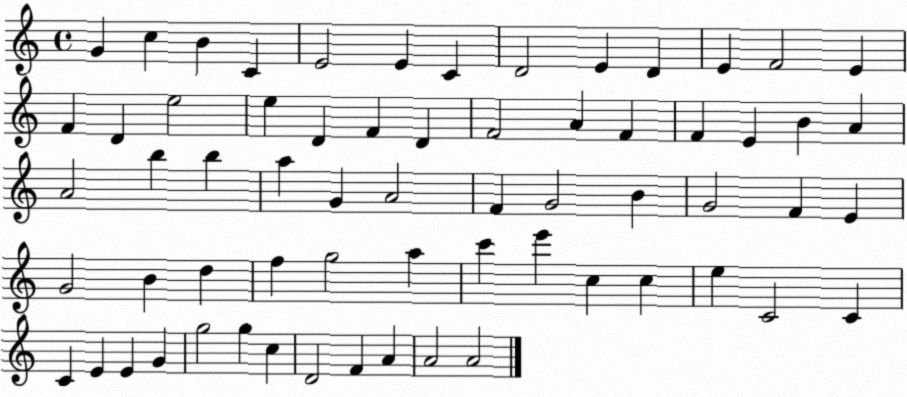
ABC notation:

X:1
T:
M:C
L:1/8
K:C
G2 c2 B2 C2 | E4 E2 C2 | D4 E2 D2 | E2 F4 E2 |
F2 D2 e4 | e2 D2 F2 D2 | F4 A2 F2 | F2 E2 B2 A2 |
A4 b2 b2 | a2 G2 A4 | F2 G4 B2 | G4 F2 E2 |
G4 B2 d2 | f2 g4 a2 | c'2 e'2 c2 c2 | e2 C4 C2 |
C2 E2 E2 G2 | g4 g2 c2 | D4 F2 A2 | A4 A4 |]